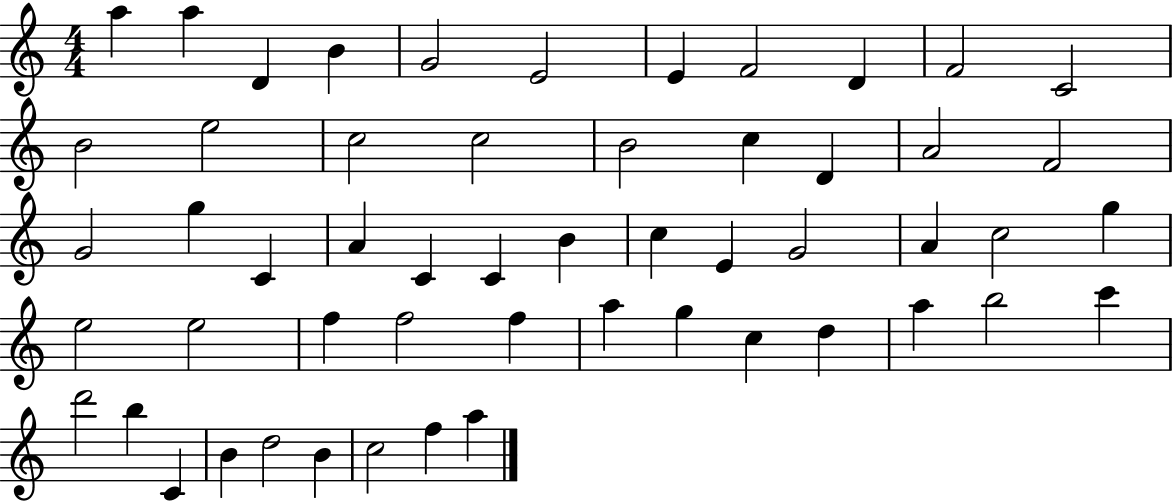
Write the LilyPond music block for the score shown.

{
  \clef treble
  \numericTimeSignature
  \time 4/4
  \key c \major
  a''4 a''4 d'4 b'4 | g'2 e'2 | e'4 f'2 d'4 | f'2 c'2 | \break b'2 e''2 | c''2 c''2 | b'2 c''4 d'4 | a'2 f'2 | \break g'2 g''4 c'4 | a'4 c'4 c'4 b'4 | c''4 e'4 g'2 | a'4 c''2 g''4 | \break e''2 e''2 | f''4 f''2 f''4 | a''4 g''4 c''4 d''4 | a''4 b''2 c'''4 | \break d'''2 b''4 c'4 | b'4 d''2 b'4 | c''2 f''4 a''4 | \bar "|."
}